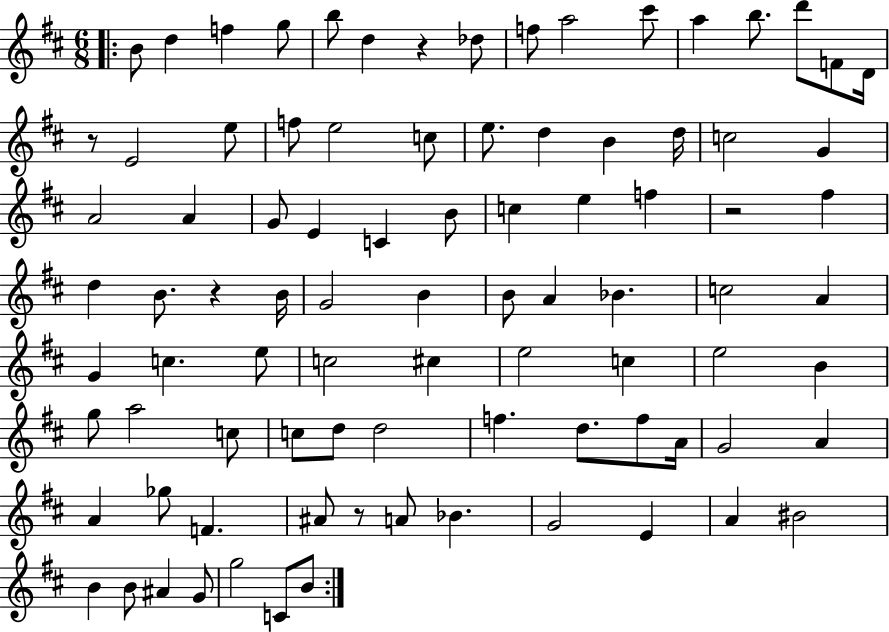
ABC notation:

X:1
T:
M:6/8
L:1/8
K:D
|: B d2 =f2 g | b d2 z2 _d | =f a4 c' | a2 b3/2 d' =F D/2 |
z E4 e | =f e4 =c | e3/2 d2 B2 d/2 | =c4 G2 |
A4 A2 | G E2 =C2 B | =c2 e2 =f2 | z4 f2 |
d2 B3/2 z2 B/2 | G4 B2 | B A2 _B3 | =c4 A2 |
G2 =c3 e | =c4 ^c2 | e4 =c2 | e4 B2 |
g a4 =c | =c d d4 | =f3 d3/2 =f A/2 | G4 A2 |
A2 _g =F3 | ^A z =A _B3 | G4 E2 | A2 ^B4 |
B2 B ^A2 G | g4 =C B :|